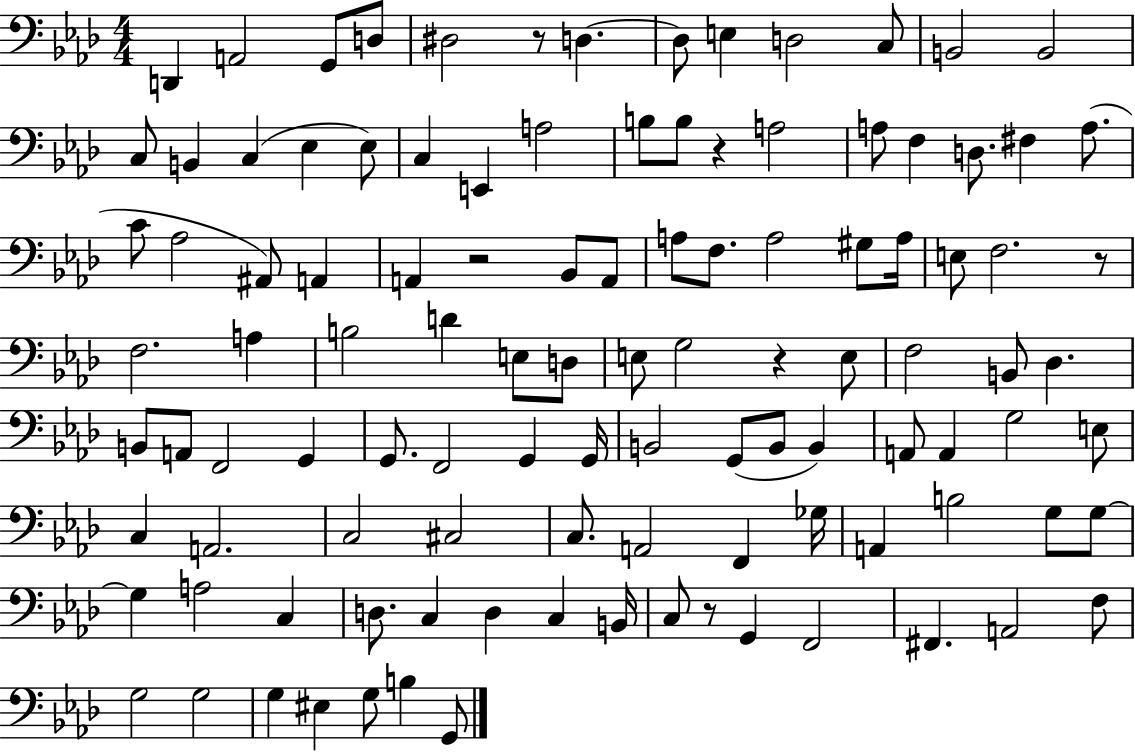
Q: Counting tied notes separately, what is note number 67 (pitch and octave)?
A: A2